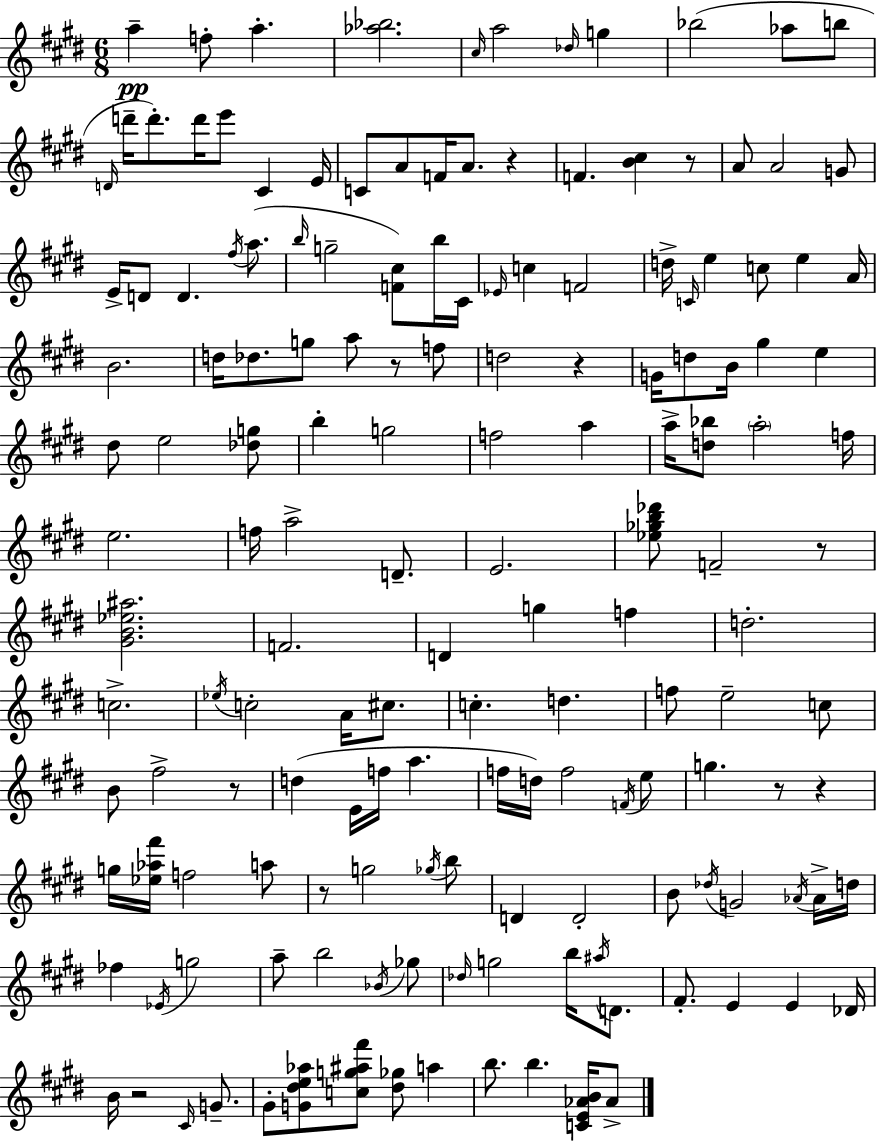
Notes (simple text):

A5/q F5/e A5/q. [Ab5,Bb5]/h. {C#5/s} A5/h {Db5/s} G5/q Bb5/h Ab5/e B5/e {D4/s} D6/s D6/e. D6/s E6/e C#4/q E4/s C4/e A4/e F4/s A4/e. R/q F4/q. [B4,C#5]/q R/e A4/e A4/h G4/e E4/s D4/e D4/q. {F#5/s} A5/e. {B5/s} G5/h [F4,C#5]/e B5/s C#4/s {Eb4/s} C5/q F4/h D5/s {C4/s} E5/q C5/e E5/q A4/s B4/h. D5/s Db5/e. G5/e A5/e R/e F5/e D5/h R/q G4/s D5/e B4/s G#5/q E5/q D#5/e E5/h [Db5,G5]/e B5/q G5/h F5/h A5/q A5/s [D5,Bb5]/e A5/h F5/s E5/h. F5/s A5/h D4/e. E4/h. [Eb5,Gb5,B5,Db6]/e F4/h R/e [G#4,B4,Eb5,A#5]/h. F4/h. D4/q G5/q F5/q D5/h. C5/h. {Eb5/s} C5/h A4/s C#5/e. C5/q. D5/q. F5/e E5/h C5/e B4/e F#5/h R/e D5/q E4/s F5/s A5/q. F5/s D5/s F5/h {F4/s} E5/e G5/q. R/e R/q G5/s [Eb5,Ab5,F#6]/s F5/h A5/e R/e G5/h {Gb5/s} B5/e D4/q D4/h B4/e {Db5/s} G4/h {Ab4/s} Ab4/s D5/s Fb5/q {Eb4/s} G5/h A5/e B5/h {Bb4/s} Gb5/e {Db5/s} G5/h B5/s {A#5/s} D4/e. F#4/e. E4/q E4/q Db4/s B4/s R/h {C#4/s} G4/e. G#4/e [G4,D#5,E5,Ab5]/e [C5,G5,A#5,F#6]/e [D#5,Gb5]/e A5/q B5/e. B5/q. [C4,E4,Ab4,B4]/s Ab4/e